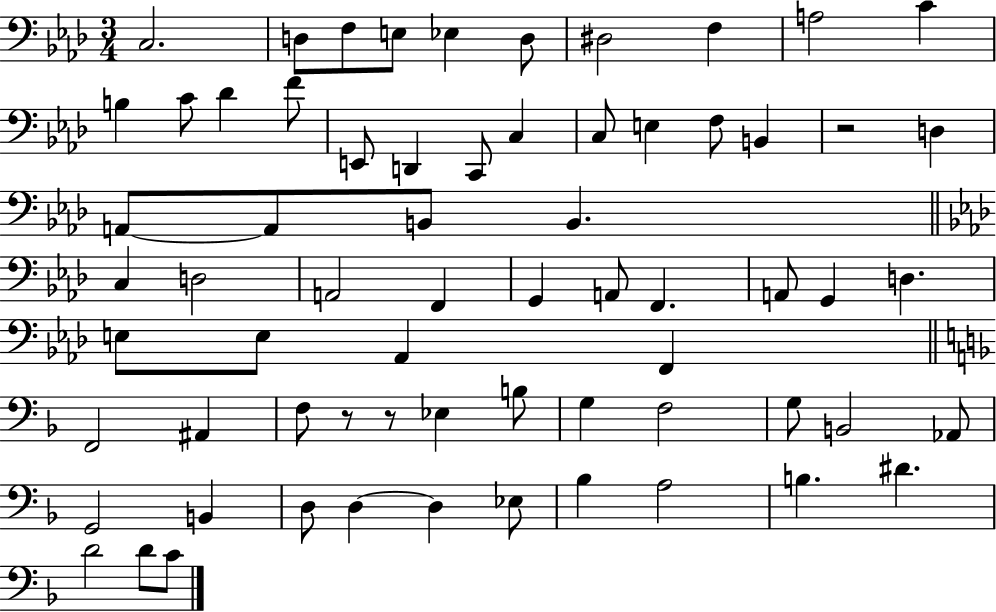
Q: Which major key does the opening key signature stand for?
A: Ab major